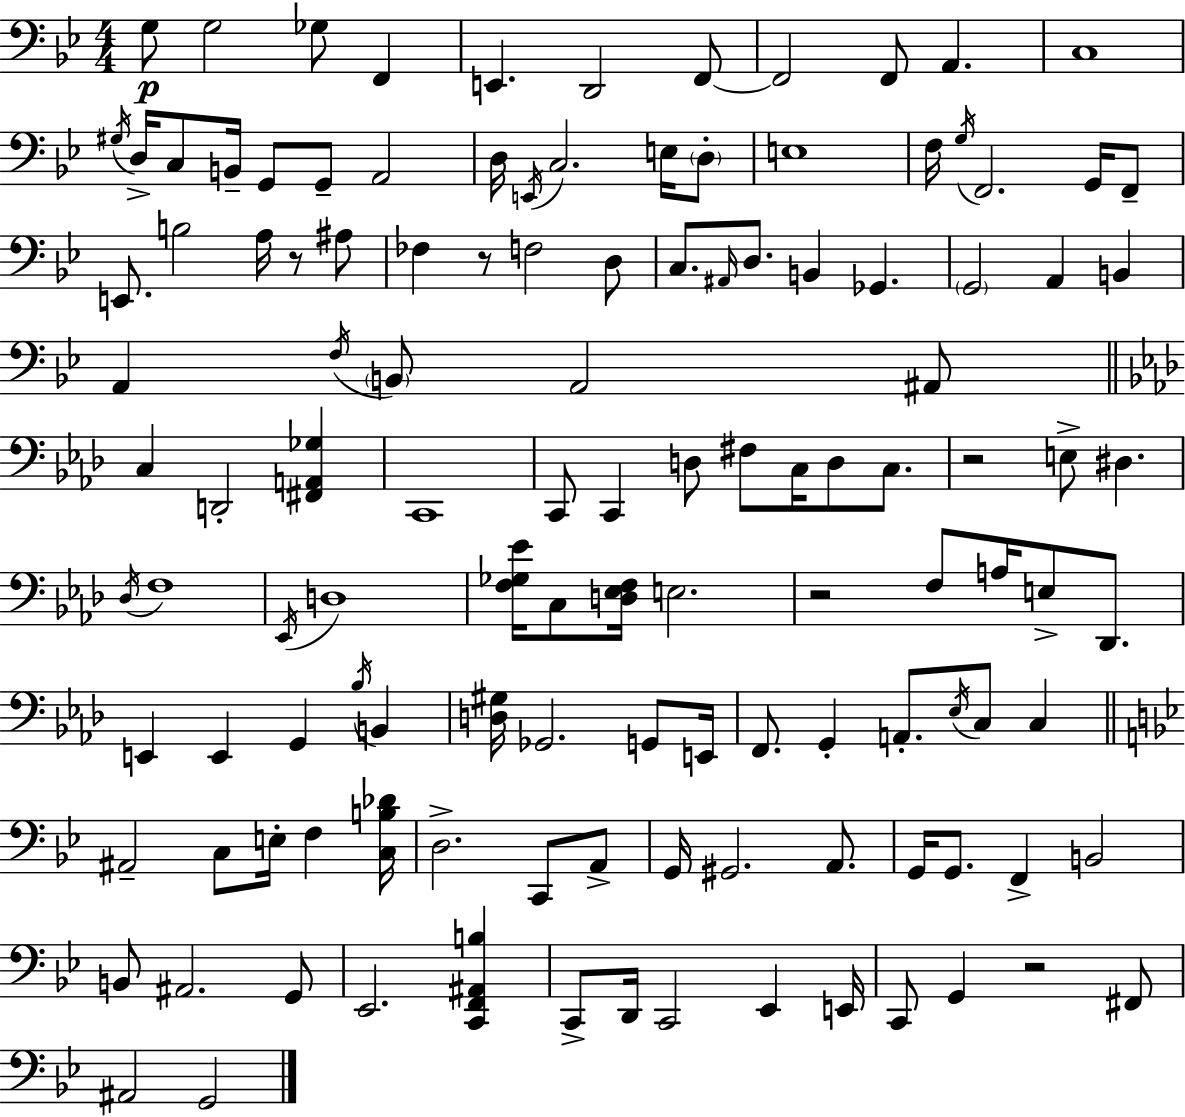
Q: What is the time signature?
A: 4/4